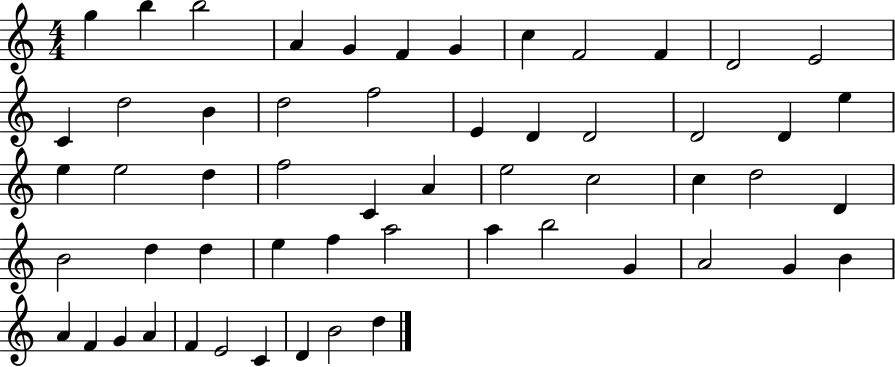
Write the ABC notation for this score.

X:1
T:
M:4/4
L:1/8
K:C
g2 b2 b4 | A2 G2 F2 G2 | c2 F4 F2 | D4 E4 |
C2 d4 B2 | d4 f4 | E2 D2 D4 | D4 D2 e2 |
e2 e4 d2 | f4 C2 A2 | e4 c4 | c2 d4 D2 |
B4 d2 d2 | e2 f2 a4 | a2 b4 G2 | A4 G2 B2 |
A2 F2 G2 A2 | F2 E4 C2 | D2 B4 d2 |]